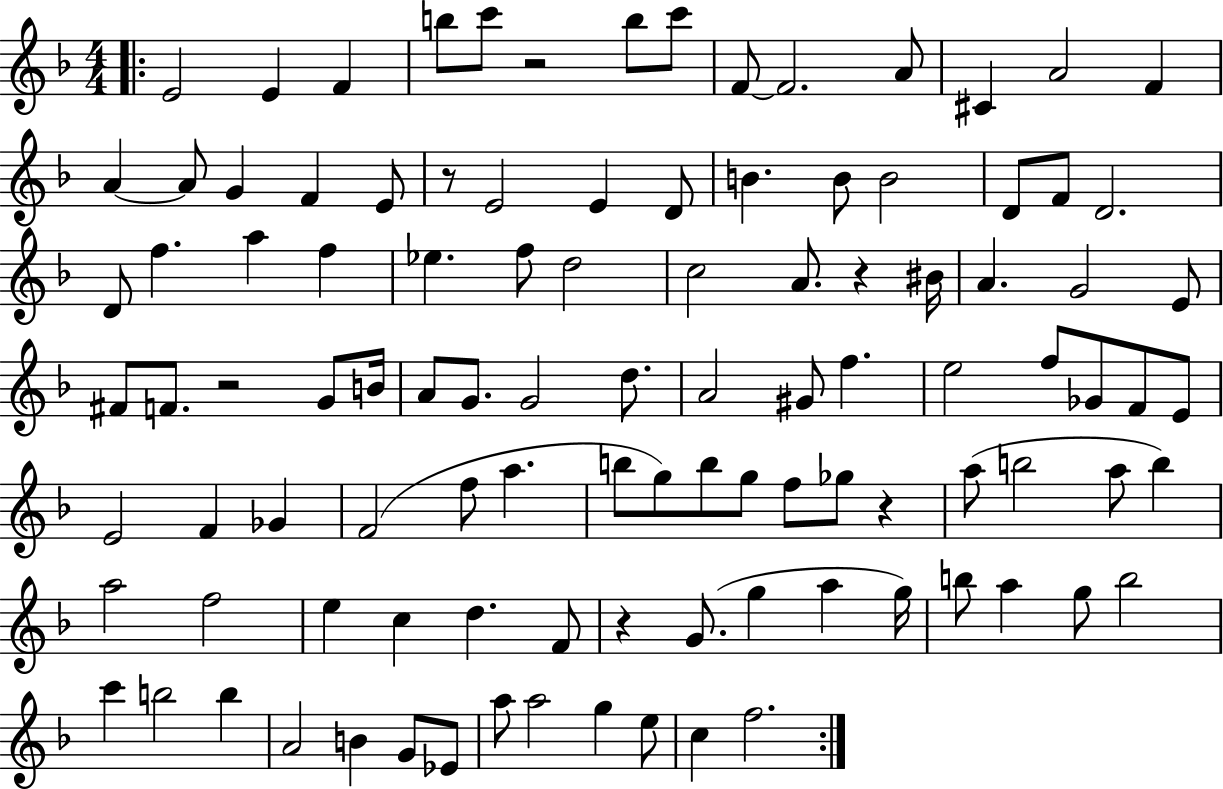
{
  \clef treble
  \numericTimeSignature
  \time 4/4
  \key f \major
  \repeat volta 2 { \bar ".|:" e'2 e'4 f'4 | b''8 c'''8 r2 b''8 c'''8 | f'8~ f'2. a'8 | cis'4 a'2 f'4 | \break a'4~ a'8 g'4 f'4 e'8 | r8 e'2 e'4 d'8 | b'4. b'8 b'2 | d'8 f'8 d'2. | \break d'8 f''4. a''4 f''4 | ees''4. f''8 d''2 | c''2 a'8. r4 bis'16 | a'4. g'2 e'8 | \break fis'8 f'8. r2 g'8 b'16 | a'8 g'8. g'2 d''8. | a'2 gis'8 f''4. | e''2 f''8 ges'8 f'8 e'8 | \break e'2 f'4 ges'4 | f'2( f''8 a''4. | b''8 g''8) b''8 g''8 f''8 ges''8 r4 | a''8( b''2 a''8 b''4) | \break a''2 f''2 | e''4 c''4 d''4. f'8 | r4 g'8.( g''4 a''4 g''16) | b''8 a''4 g''8 b''2 | \break c'''4 b''2 b''4 | a'2 b'4 g'8 ees'8 | a''8 a''2 g''4 e''8 | c''4 f''2. | \break }
}